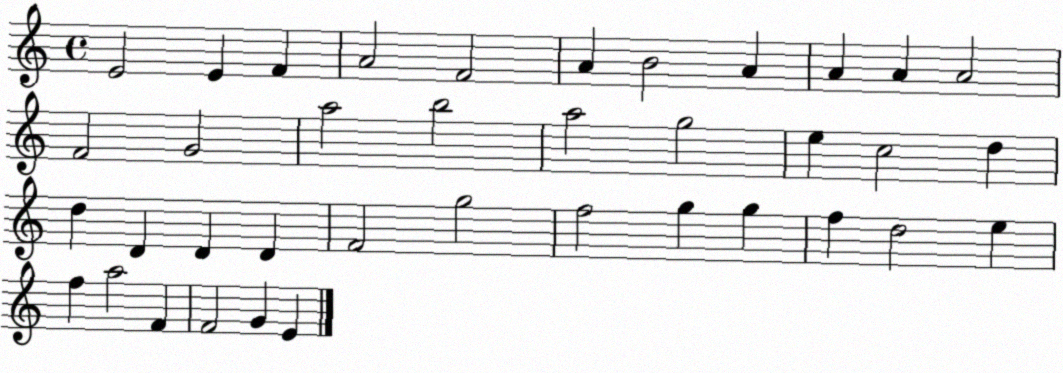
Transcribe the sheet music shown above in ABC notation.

X:1
T:
M:C
L:1/8
K:C
E4 E2 F2 | A4 F4 | A2 B4 A2 | A2 A2 A4 |
F4 G4 | a4 b4 | a4 g4 | e2 c4 d2 |
d2 D2 D2 D2 | F4 g4 | f4 g2 g2 | f2 d4 e2 |
f2 a4 F2 | F4 G2 E2 |]